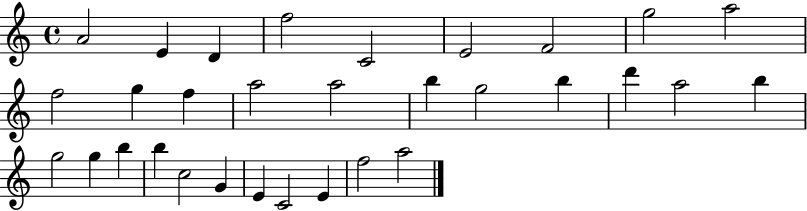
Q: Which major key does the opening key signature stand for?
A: C major